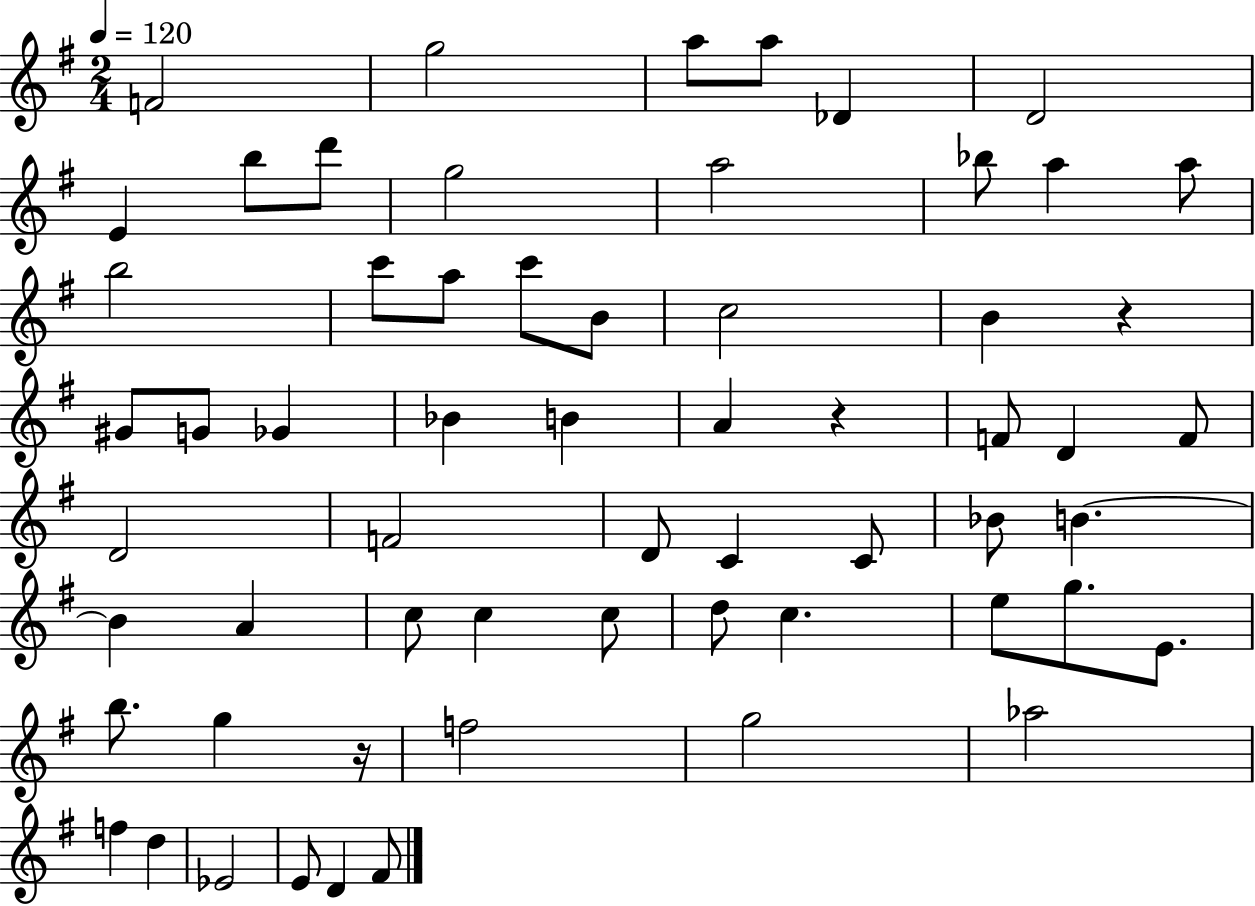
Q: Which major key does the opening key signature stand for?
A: G major